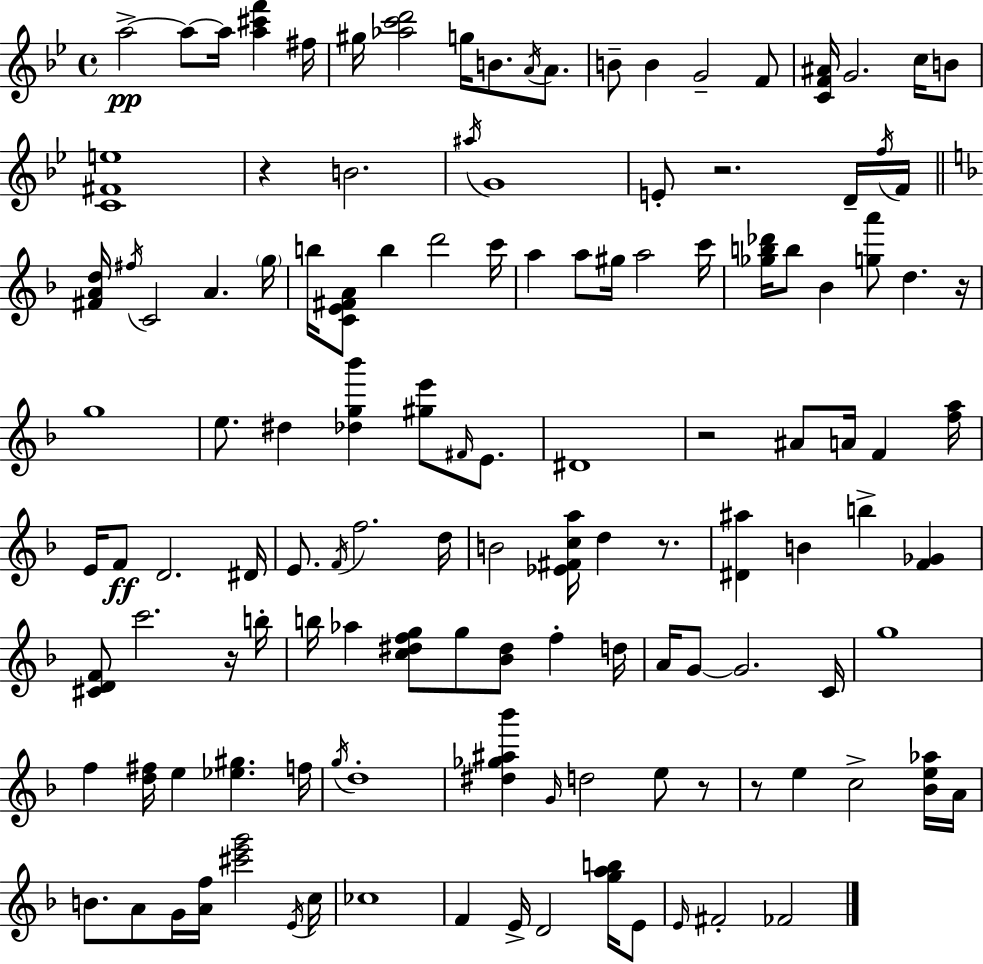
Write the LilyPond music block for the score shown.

{
  \clef treble
  \time 4/4
  \defaultTimeSignature
  \key g \minor
  a''2->~\pp a''8~ a''16 <a'' cis''' f'''>4 fis''16 | gis''16 <aes'' c''' d'''>2 g''16 b'8. \acciaccatura { a'16 } a'8. | b'8-- b'4 g'2-- f'8 | <c' f' ais'>16 g'2. c''16 b'8 | \break <c' fis' e''>1 | r4 b'2. | \acciaccatura { ais''16 } g'1 | e'8-. r2. d'16-- \acciaccatura { f''16 } f'16 | \break \bar "||" \break \key f \major <fis' a' d''>16 \acciaccatura { fis''16 } c'2 a'4. \parenthesize g''16 | b''16 <c' e' fis' a'>8 b''4 d'''2 c'''16 | a''4 a''8 gis''16 a''2 c'''16 | <ges'' b'' des'''>16 b''8 bes'4 <g'' a'''>8 d''4. r16 | \break g''1 | e''8. dis''4 <des'' g'' bes'''>4 <gis'' e'''>8 \grace { fis'16 } e'8. | dis'1 | r2 ais'8 a'16 f'4 <f'' a''>16 | \break e'16 f'8\ff d'2. dis'16 | e'8. \acciaccatura { f'16 } f''2. d''16 | b'2 <ees' fis' c'' a''>16 d''4 r8. | <dis' ais''>4 b'4 b''4-> <f' ges'>4 | \break <cis' d' f'>8 c'''2. r16 b''16-. | b''16 aes''4 <c'' dis'' f'' g''>8 g''8 <bes' dis''>8 f''4-. d''16 | a'16 g'8~ g'2. c'16 | g''1 | \break f''4 <d'' fis''>16 e''4 <ees'' gis''>4. f''16 | \acciaccatura { g''16 } d''1-. | <dis'' ges'' ais'' bes'''>4 \grace { g'16 } d''2 e''8 r8 | r8 e''4 c''2-> <bes' e'' aes''>16 a'16 | \break b'8. a'8 g'16 <a' f''>16 <cis''' e''' g'''>2 \acciaccatura { e'16 } c''16 | ces''1 | f'4 e'16-> d'2 <g'' a'' b''>16 e'8 | \grace { e'16 } fis'2-. fes'2 | \break \bar "|."
}